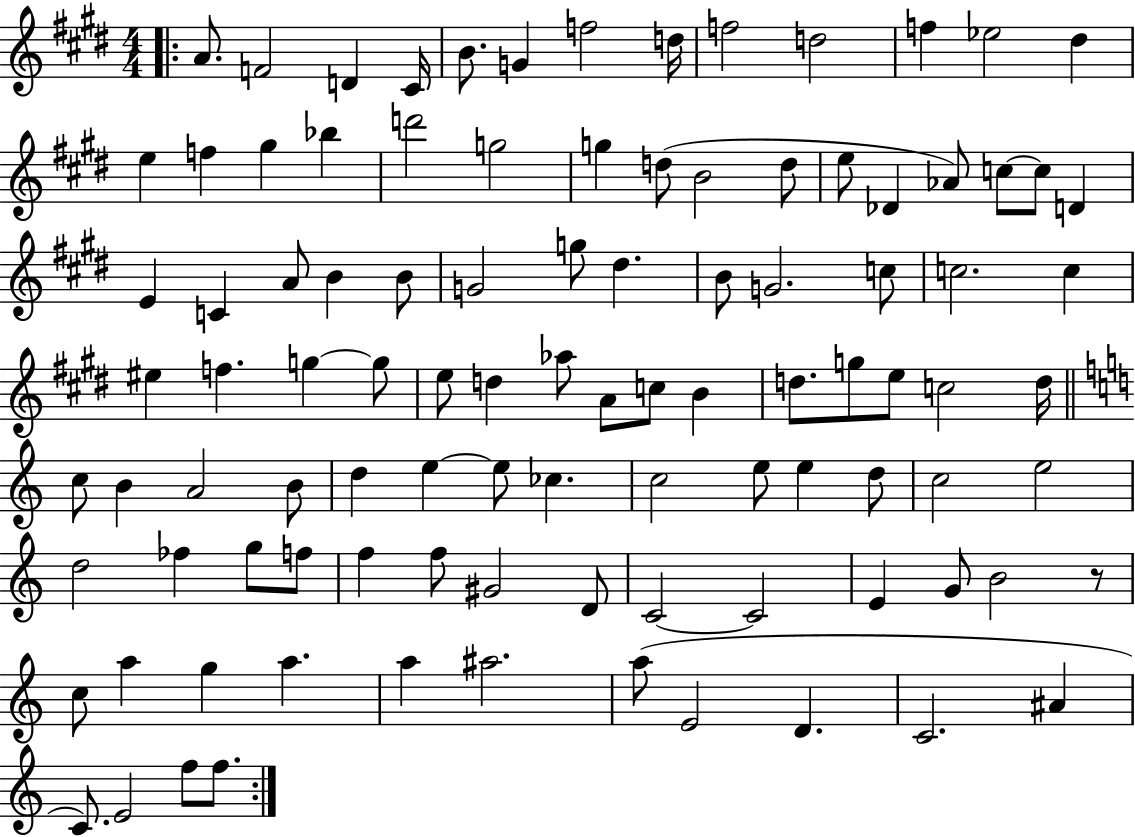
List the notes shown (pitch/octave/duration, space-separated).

A4/e. F4/h D4/q C#4/s B4/e. G4/q F5/h D5/s F5/h D5/h F5/q Eb5/h D#5/q E5/q F5/q G#5/q Bb5/q D6/h G5/h G5/q D5/e B4/h D5/e E5/e Db4/q Ab4/e C5/e C5/e D4/q E4/q C4/q A4/e B4/q B4/e G4/h G5/e D#5/q. B4/e G4/h. C5/e C5/h. C5/q E#5/q F5/q. G5/q G5/e E5/e D5/q Ab5/e A4/e C5/e B4/q D5/e. G5/e E5/e C5/h D5/s C5/e B4/q A4/h B4/e D5/q E5/q E5/e Cb5/q. C5/h E5/e E5/q D5/e C5/h E5/h D5/h Fb5/q G5/e F5/e F5/q F5/e G#4/h D4/e C4/h C4/h E4/q G4/e B4/h R/e C5/e A5/q G5/q A5/q. A5/q A#5/h. A5/e E4/h D4/q. C4/h. A#4/q C4/e. E4/h F5/e F5/e.